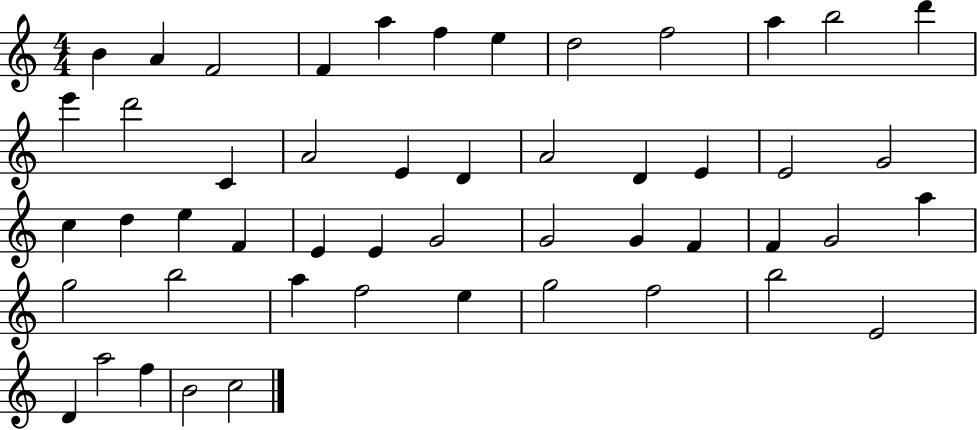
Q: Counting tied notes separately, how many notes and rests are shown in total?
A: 50